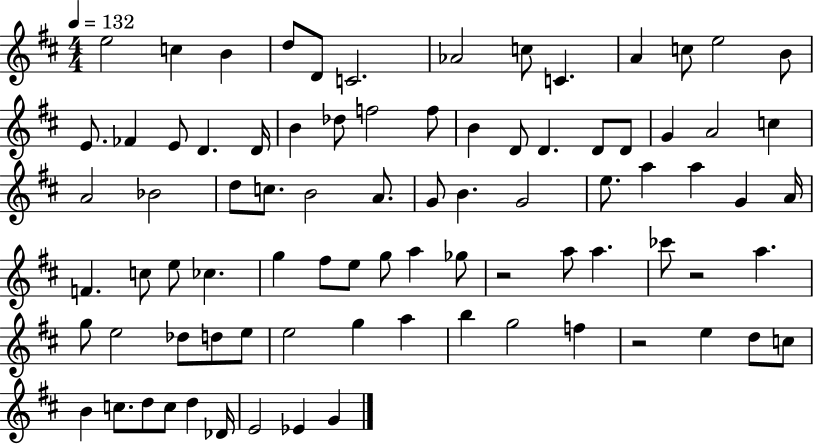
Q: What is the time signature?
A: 4/4